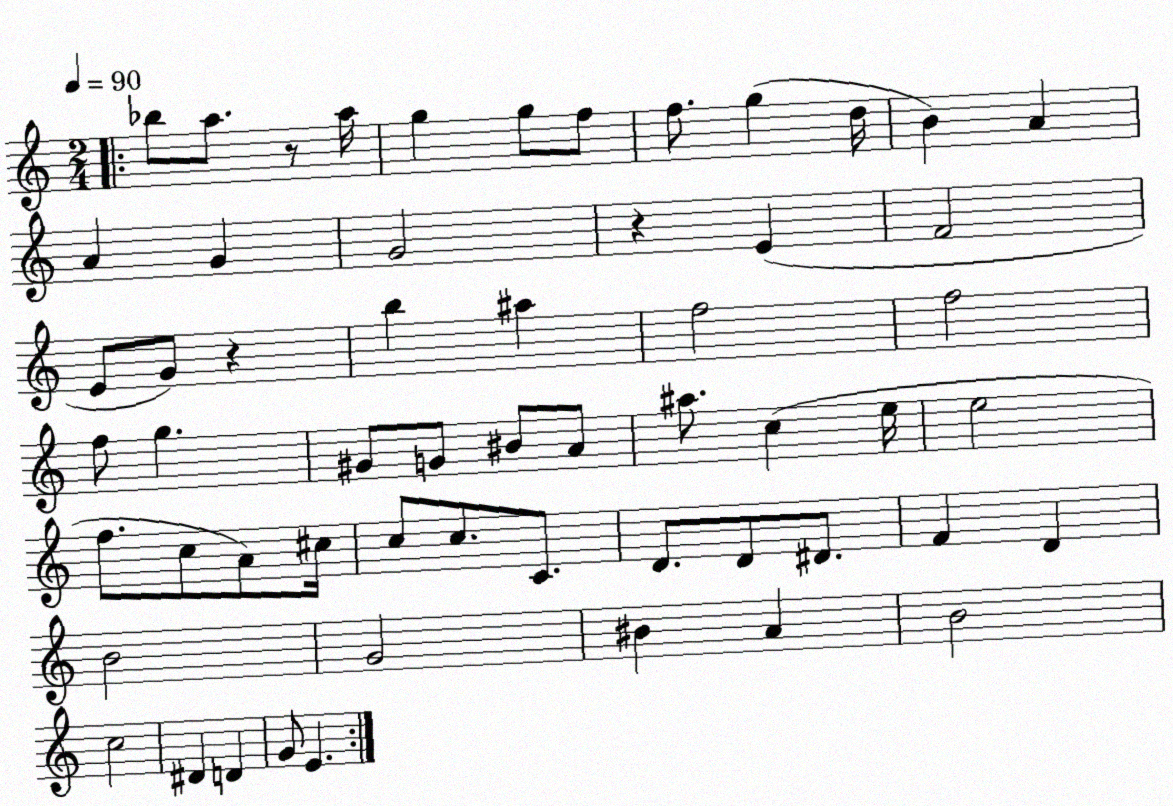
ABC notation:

X:1
T:
M:2/4
L:1/8
Q:1/4=90
K:C
|: _b a3/2 z a/2 | g2 g f | f3/2 (g2 d/2 | B2) A2 |
A2 G2 | G4 | z2 (E2 | F4 |
E G) z2 | b2 ^a2 | f4 | f4 |
f g3 | ^G =G ^B A | ^a3/2 (c2 e/2 | e4 |
f3/2 c A) ^c/2 | c c3/2 C3/2 | D3/2 D ^D3/2 | F2 D2 |
B4 | G4 | ^B2 A2 | B4 |
c4 | ^D2 =D2 | G E3 :|